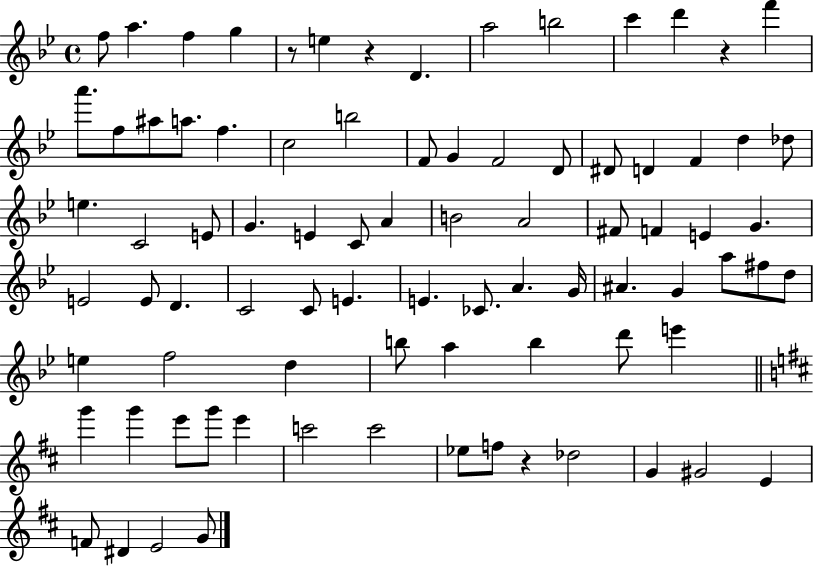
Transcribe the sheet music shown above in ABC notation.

X:1
T:
M:C
L:1/8
K:Bb
f a3 f2 g2 | z =e2 z2 D3 | a4 =b4 | c'2 d'2 z2 f'2 |
a'3/2 f ^a =a3/2 f3 | c4 =b4 | F G2 F4 D | ^D =D2 F2 =d2 _d |
=e3 C4 =E | G3 =E2 C A2 | =B4 A4 | ^F =F2 =E2 G3 |
=E4 =E D3 | C4 C =E3 | =E3 _C3/2 A3 G/2 | ^A3 G2 =a ^f d |
=e2 f4 d2 | =b a2 =b2 d' =e'2 ||
K:D
g'2 g'2 e' g' e'2 | =c'4 =c'4 | _e =f z2 _d4 | G2 ^G4 E2 |
=F ^D2 E4 G |]